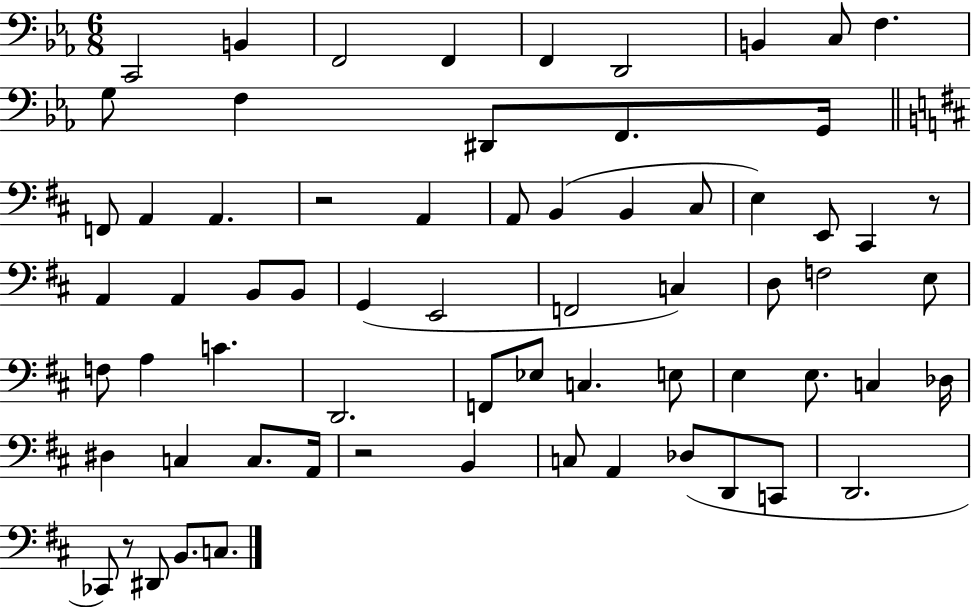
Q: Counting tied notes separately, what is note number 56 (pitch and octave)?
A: Db3